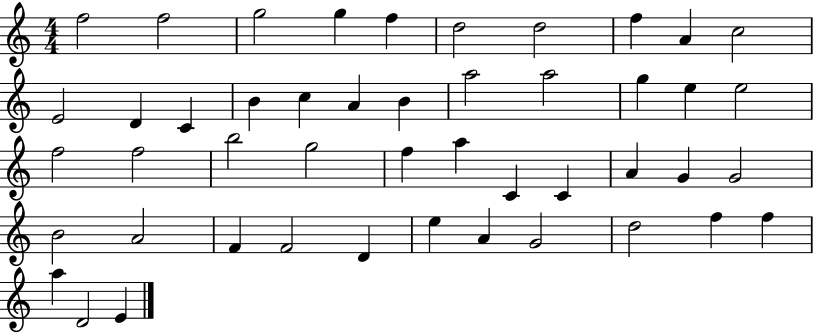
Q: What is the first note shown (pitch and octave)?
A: F5